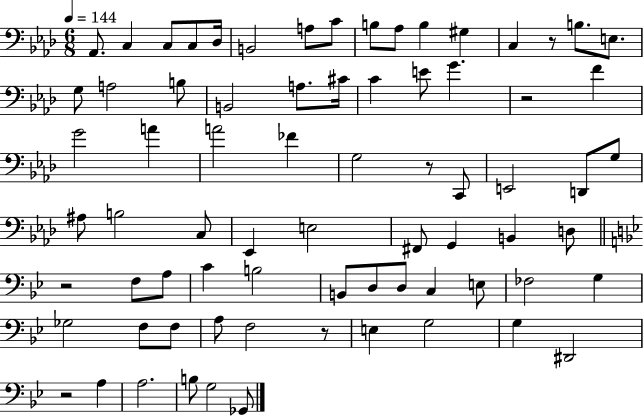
{
  \clef bass
  \numericTimeSignature
  \time 6/8
  \key aes \major
  \tempo 4 = 144
  aes,8. c4 c8 c8 des16 | b,2 a8 c'8 | b8 aes8 b4 gis4 | c4 r8 b8. e8. | \break g8 a2 b8 | b,2 a8. cis'16 | c'4 e'8 g'4. | r2 f'4 | \break g'2 a'4 | a'2 fes'4 | g2 r8 c,8 | e,2 d,8 g8 | \break ais8 b2 c8 | ees,4 e2 | fis,8 g,4 b,4 d8 | \bar "||" \break \key bes \major r2 f8 a8 | c'4 b2 | b,8 d8 d8 c4 e8 | fes2 g4 | \break ges2 f8 f8 | a8 f2 r8 | e4 g2 | g4 dis,2 | \break r2 a4 | a2. | b8 g2 ges,8 | \bar "|."
}